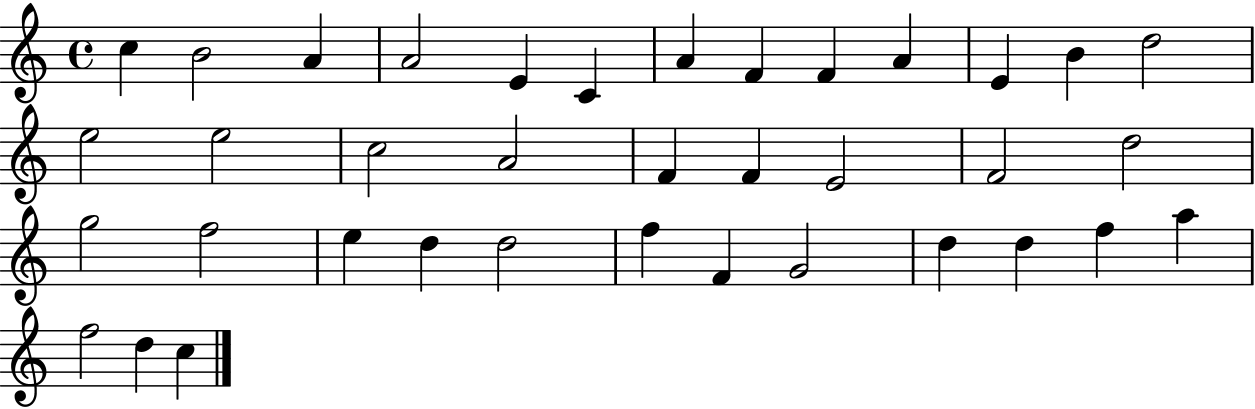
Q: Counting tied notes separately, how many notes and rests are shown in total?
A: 37